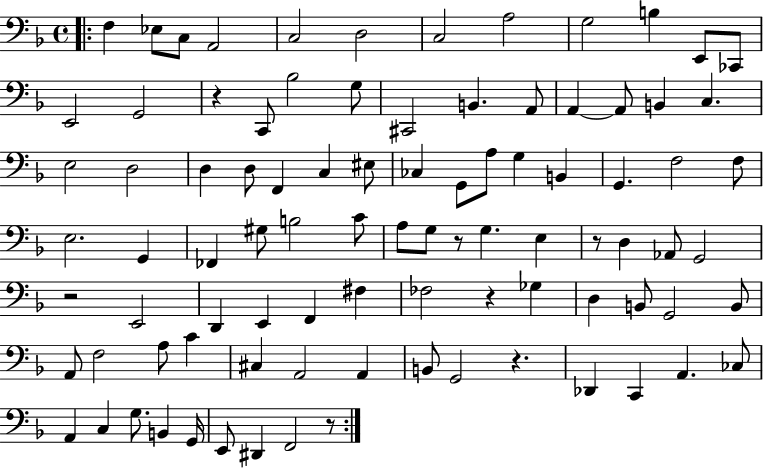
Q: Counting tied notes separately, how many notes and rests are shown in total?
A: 91